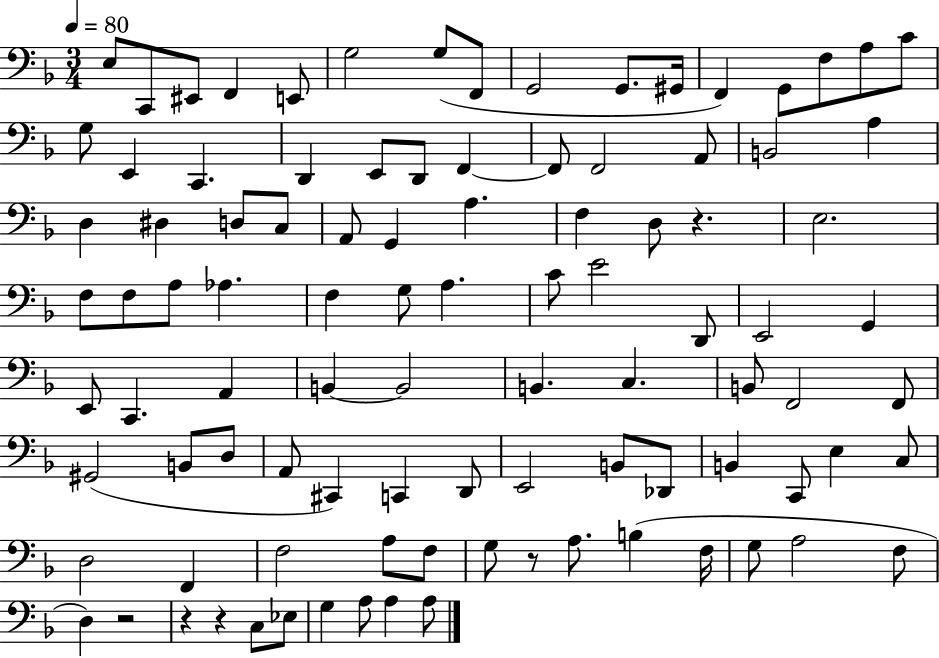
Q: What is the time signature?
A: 3/4